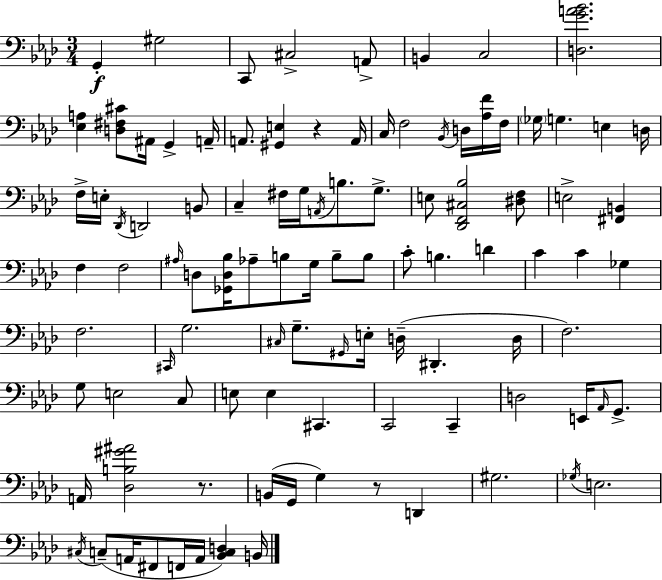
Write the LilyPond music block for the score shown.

{
  \clef bass
  \numericTimeSignature
  \time 3/4
  \key aes \major
  g,4-.\f gis2 | c,8 cis2-> a,8-> | b,4 c2 | <d g' a' bes'>2. | \break <ees a>4 <d fis cis'>8 ais,16 g,4-> a,16-- | a,8. <gis, e>4 r4 a,16 | c16 f2 \acciaccatura { bes,16 } d16 <aes f'>16 f16 | \parenthesize ges16 g4. e4 d16 | \break f16-> e16-. \acciaccatura { des,16 } d,2 b,8 | c4-- fis16 g16 \acciaccatura { a,16 } b8. g8.-> | e8 <des, f, cis bes>2 <dis f>8 | e2-> <fis, b,>4 | \break f4 f2 | \grace { ais16 } d8 <ges, d bes>16 aes8-- b8 g16 b8-- b8 | c'8-. b4. d'4 | c'4 c'4 ges4 | \break f2. | \grace { cis,16 } g2. | \grace { cis16 } g8.-- \grace { gis,16 } e16-. d16--( dis,4.-. d16 | f2.) | \break g8 e2 c8 | e8 e4 cis,4. | c,2 c,4-- | d2 e,16 \grace { aes,16 } g,8.-> | \break a,16 <des b gis' ais'>2 r8. | b,16( g,16 g4) r8 d,4 | gis2. | \acciaccatura { ges16 } e2. | \break \acciaccatura { cis16 } c8--( a,16 fis,8 f,16 a,16 <bes, c d>4) b,16 | \bar "|."
}